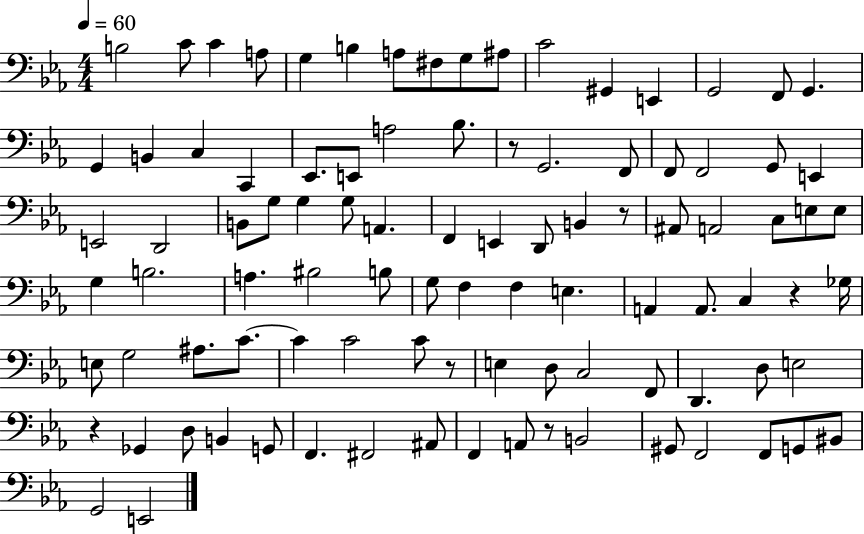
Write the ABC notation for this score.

X:1
T:
M:4/4
L:1/8
Q:1/4=60
K:Eb clef=bass
=B,4 C C2 =A, | G,2 =B,2 =A, ^F, G, ^A, | C4 ^G,,2 =E,,2 | G,,4 F,, G,,3 |
G,,2 =B,,2 C,2 C,,2 | E,,3/2 =E,, =A,4 B,3/2 | z G,,6 F,, | F,, F,,4 G,, =E,,2 |
=E,,4 D,,4 | =B,, G, G,2 G, =A,,3 | F,,2 =E,,2 D,, =B,,2 z | ^A,, =A,,4 C, =E, =E, |
G,2 =B,6 | =A,3 ^B,4 =B, | G, F,2 F,2 =E,3 | =A,,2 =A,,3/2 C,2 z2 _G,/2 |
=E, G,4 ^A,3/2 C3/2- | C2 C4 C z | =E,2 D, C,4 F,, | D,,3 D, =E,4 |
z2 _G,,2 D, =B,,2 =G,, | F,,3 ^F,,4 ^A,, | F,,2 =A,, z =B,,4 | ^G,, F,,4 F,, =G,, ^B,, |
G,,4 =E,,4 |]